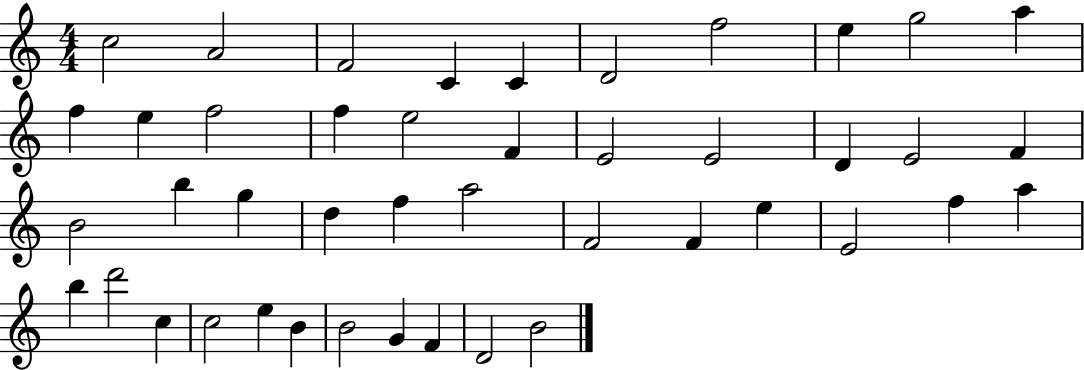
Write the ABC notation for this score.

X:1
T:
M:4/4
L:1/8
K:C
c4 A4 | F4 C2 C2 | D4 f4 | e2 g4 a2 |
f2 e2 f4 | f2 e4 F2 | E4 E4 | D2 E4 F2 |
B4 b2 g2 | d2 f2 a4 | F4 F2 e2 | E4 f2 a2 |
b2 d'4 c2 | c4 e2 B2 | B4 G2 F2 | D4 B4 |]